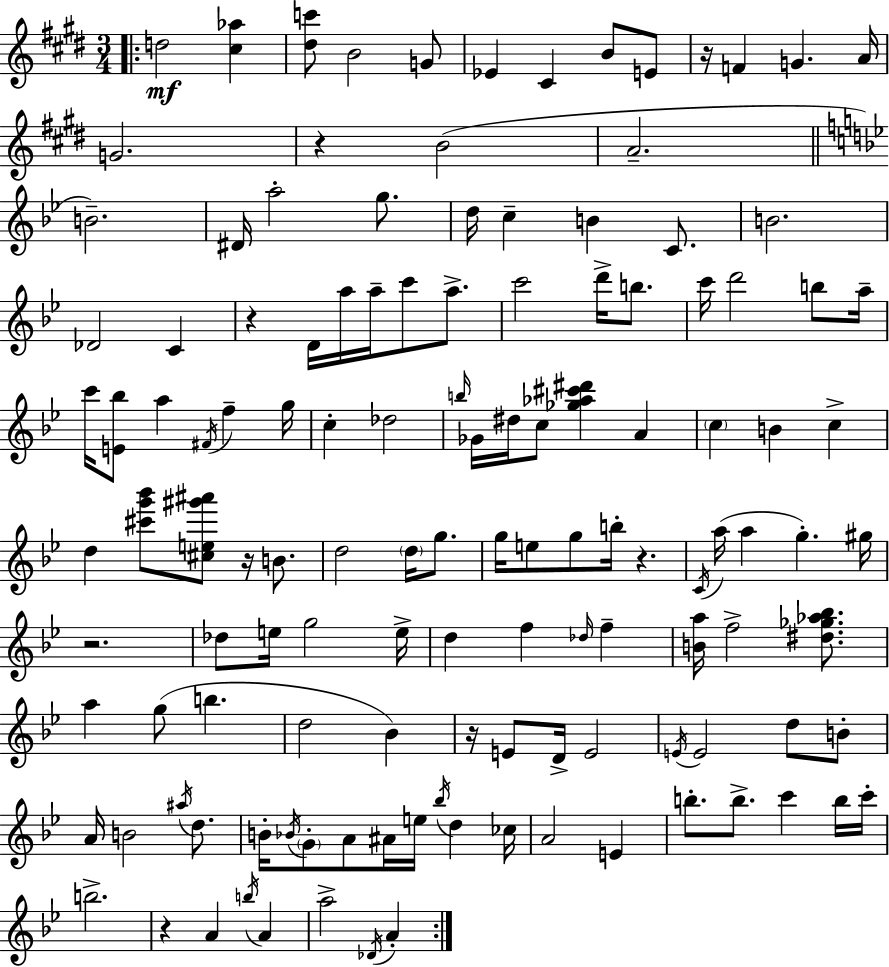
D5/h [C#5,Ab5]/q [D#5,C6]/e B4/h G4/e Eb4/q C#4/q B4/e E4/e R/s F4/q G4/q. A4/s G4/h. R/q B4/h A4/h. B4/h. D#4/s A5/h G5/e. D5/s C5/q B4/q C4/e. B4/h. Db4/h C4/q R/q D4/s A5/s A5/s C6/e A5/e. C6/h D6/s B5/e. C6/s D6/h B5/e A5/s C6/s [E4,Bb5]/e A5/q {F#4/s} F5/q G5/s C5/q Db5/h {B5/s} Gb4/s D#5/s C5/e [Gb5,Ab5,C#6,D#6]/q A4/q C5/q B4/q C5/q D5/q [C#6,G6,Bb6]/e [C#5,E5,G#6,A#6]/e R/s B4/e. D5/h D5/s G5/e. G5/s E5/e G5/e B5/s R/q. {C4/s} A5/s A5/q G5/q. G#5/s R/h. Db5/e E5/s G5/h E5/s D5/q F5/q {Db5/s} F5/q [B4,A5]/s F5/h [D#5,Gb5,Ab5,Bb5]/e. A5/q G5/e B5/q. D5/h Bb4/q R/s E4/e D4/s E4/h {E4/s} E4/h D5/e B4/e A4/s B4/h {A#5/s} D5/e. B4/s {Bb4/s} G4/e A4/e A#4/s E5/s {Bb5/s} D5/q Cb5/s A4/h E4/q B5/e. B5/e. C6/q B5/s C6/s B5/h. R/q A4/q {B5/s} A4/q A5/h {Db4/s} A4/q